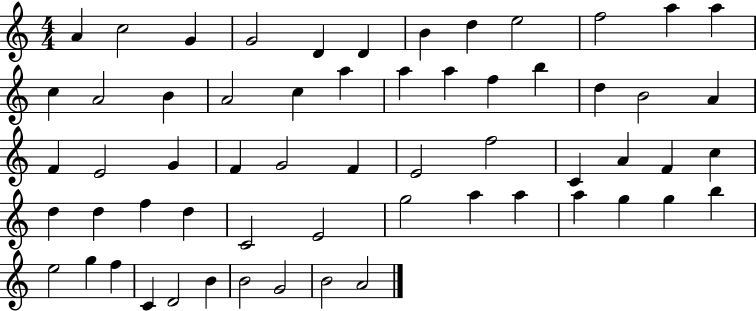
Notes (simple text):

A4/q C5/h G4/q G4/h D4/q D4/q B4/q D5/q E5/h F5/h A5/q A5/q C5/q A4/h B4/q A4/h C5/q A5/q A5/q A5/q F5/q B5/q D5/q B4/h A4/q F4/q E4/h G4/q F4/q G4/h F4/q E4/h F5/h C4/q A4/q F4/q C5/q D5/q D5/q F5/q D5/q C4/h E4/h G5/h A5/q A5/q A5/q G5/q G5/q B5/q E5/h G5/q F5/q C4/q D4/h B4/q B4/h G4/h B4/h A4/h